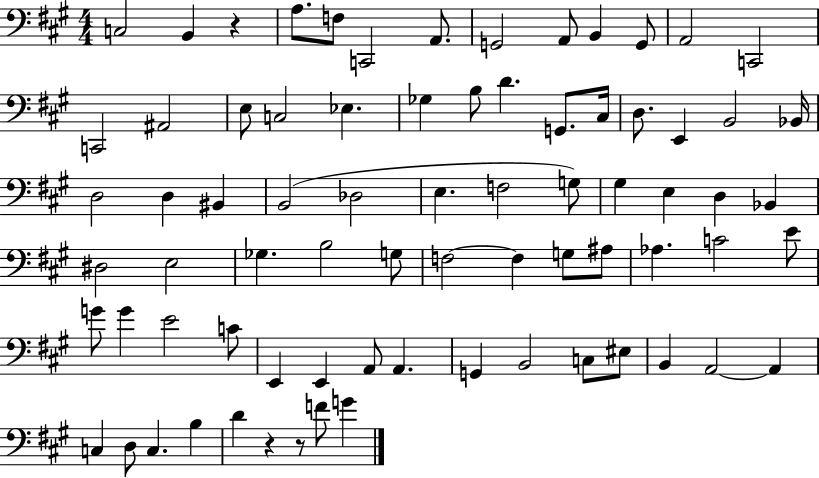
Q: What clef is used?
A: bass